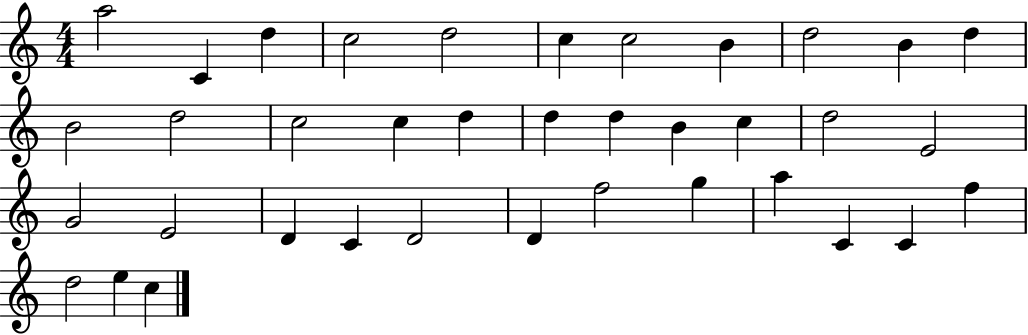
A5/h C4/q D5/q C5/h D5/h C5/q C5/h B4/q D5/h B4/q D5/q B4/h D5/h C5/h C5/q D5/q D5/q D5/q B4/q C5/q D5/h E4/h G4/h E4/h D4/q C4/q D4/h D4/q F5/h G5/q A5/q C4/q C4/q F5/q D5/h E5/q C5/q